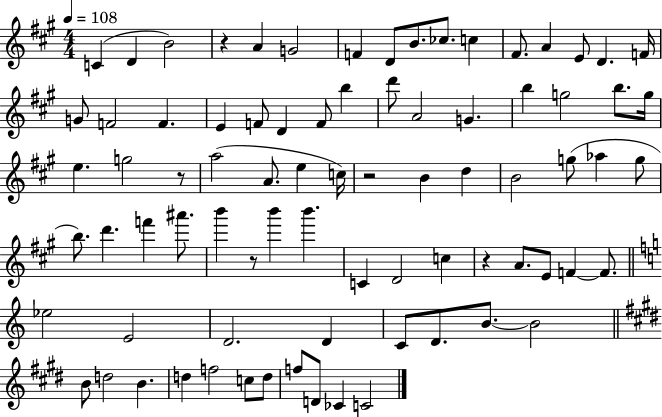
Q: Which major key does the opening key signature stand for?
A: A major